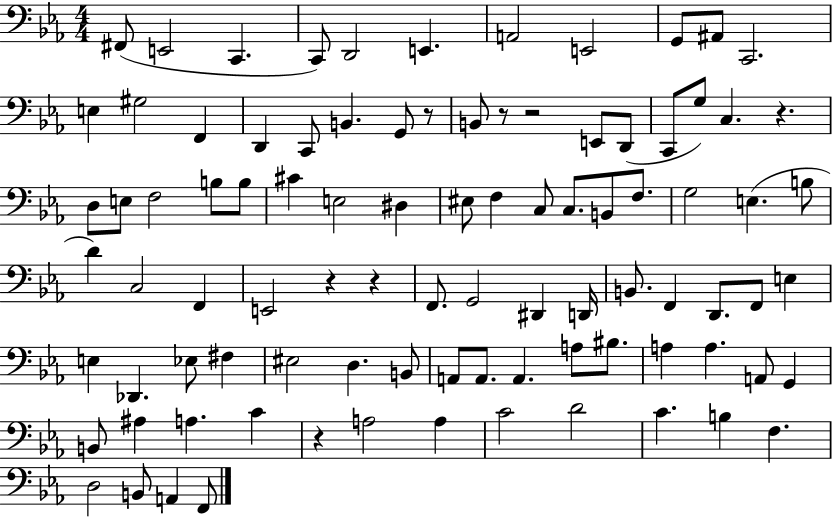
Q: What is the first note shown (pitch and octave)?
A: F#2